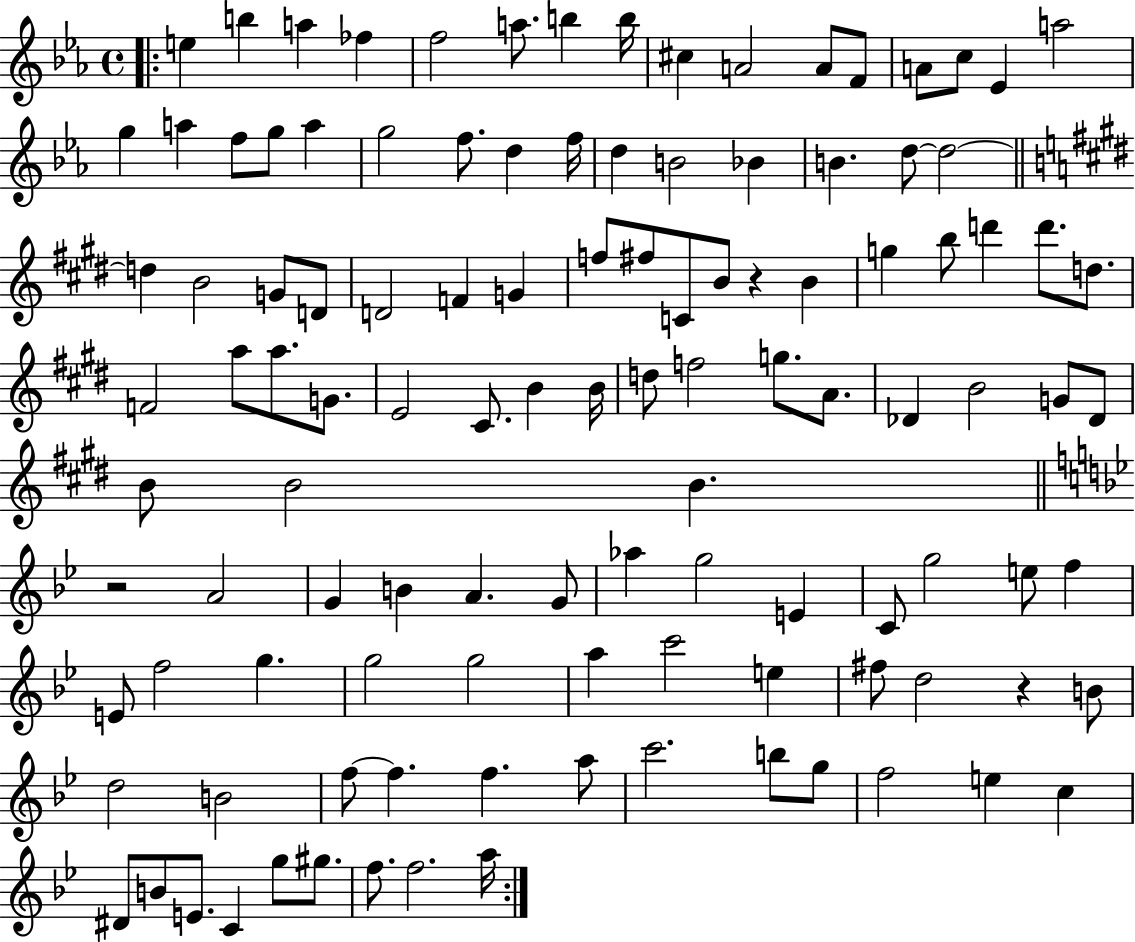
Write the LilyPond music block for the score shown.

{
  \clef treble
  \time 4/4
  \defaultTimeSignature
  \key ees \major
  \repeat volta 2 { \bar ".|:" e''4 b''4 a''4 fes''4 | f''2 a''8. b''4 b''16 | cis''4 a'2 a'8 f'8 | a'8 c''8 ees'4 a''2 | \break g''4 a''4 f''8 g''8 a''4 | g''2 f''8. d''4 f''16 | d''4 b'2 bes'4 | b'4. d''8~ d''2~ | \break \bar "||" \break \key e \major d''4 b'2 g'8 d'8 | d'2 f'4 g'4 | f''8 fis''8 c'8 b'8 r4 b'4 | g''4 b''8 d'''4 d'''8. d''8. | \break f'2 a''8 a''8. g'8. | e'2 cis'8. b'4 b'16 | d''8 f''2 g''8. a'8. | des'4 b'2 g'8 des'8 | \break b'8 b'2 b'4. | \bar "||" \break \key bes \major r2 a'2 | g'4 b'4 a'4. g'8 | aes''4 g''2 e'4 | c'8 g''2 e''8 f''4 | \break e'8 f''2 g''4. | g''2 g''2 | a''4 c'''2 e''4 | fis''8 d''2 r4 b'8 | \break d''2 b'2 | f''8~ f''4. f''4. a''8 | c'''2. b''8 g''8 | f''2 e''4 c''4 | \break dis'8 b'8 e'8. c'4 g''8 gis''8. | f''8. f''2. a''16 | }
}